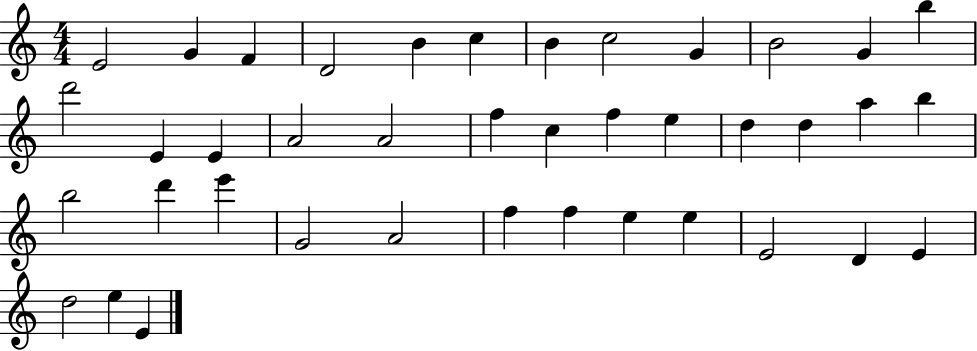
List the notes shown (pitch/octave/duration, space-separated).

E4/h G4/q F4/q D4/h B4/q C5/q B4/q C5/h G4/q B4/h G4/q B5/q D6/h E4/q E4/q A4/h A4/h F5/q C5/q F5/q E5/q D5/q D5/q A5/q B5/q B5/h D6/q E6/q G4/h A4/h F5/q F5/q E5/q E5/q E4/h D4/q E4/q D5/h E5/q E4/q